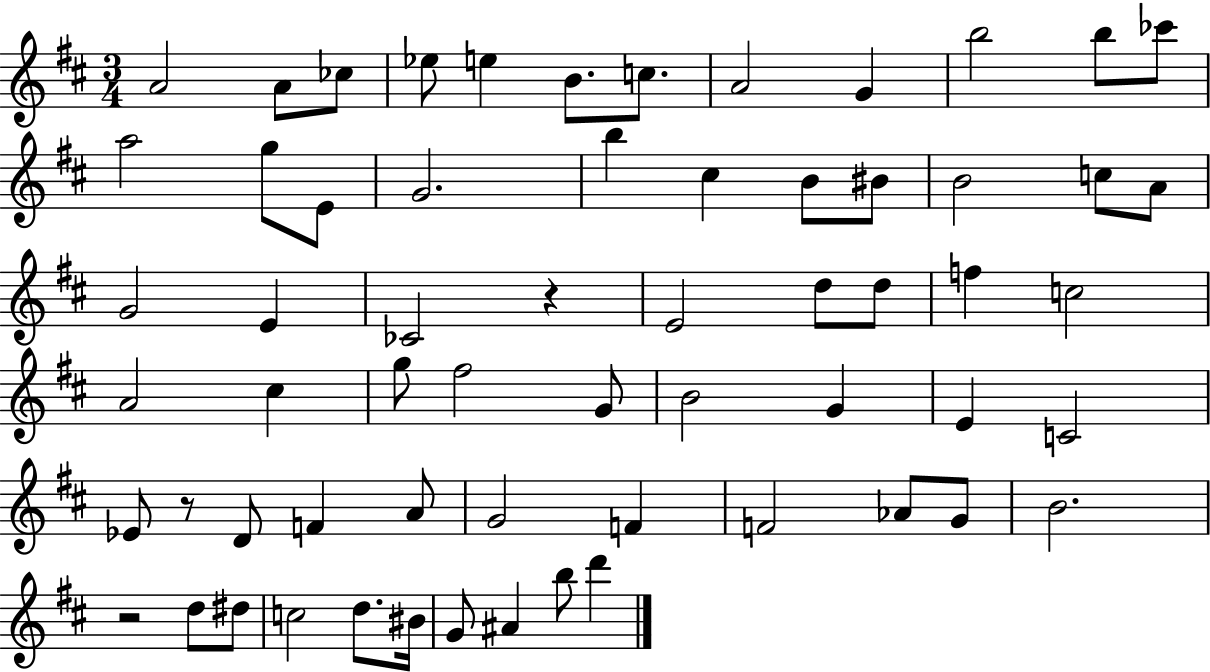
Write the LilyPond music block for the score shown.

{
  \clef treble
  \numericTimeSignature
  \time 3/4
  \key d \major
  a'2 a'8 ces''8 | ees''8 e''4 b'8. c''8. | a'2 g'4 | b''2 b''8 ces'''8 | \break a''2 g''8 e'8 | g'2. | b''4 cis''4 b'8 bis'8 | b'2 c''8 a'8 | \break g'2 e'4 | ces'2 r4 | e'2 d''8 d''8 | f''4 c''2 | \break a'2 cis''4 | g''8 fis''2 g'8 | b'2 g'4 | e'4 c'2 | \break ees'8 r8 d'8 f'4 a'8 | g'2 f'4 | f'2 aes'8 g'8 | b'2. | \break r2 d''8 dis''8 | c''2 d''8. bis'16 | g'8 ais'4 b''8 d'''4 | \bar "|."
}